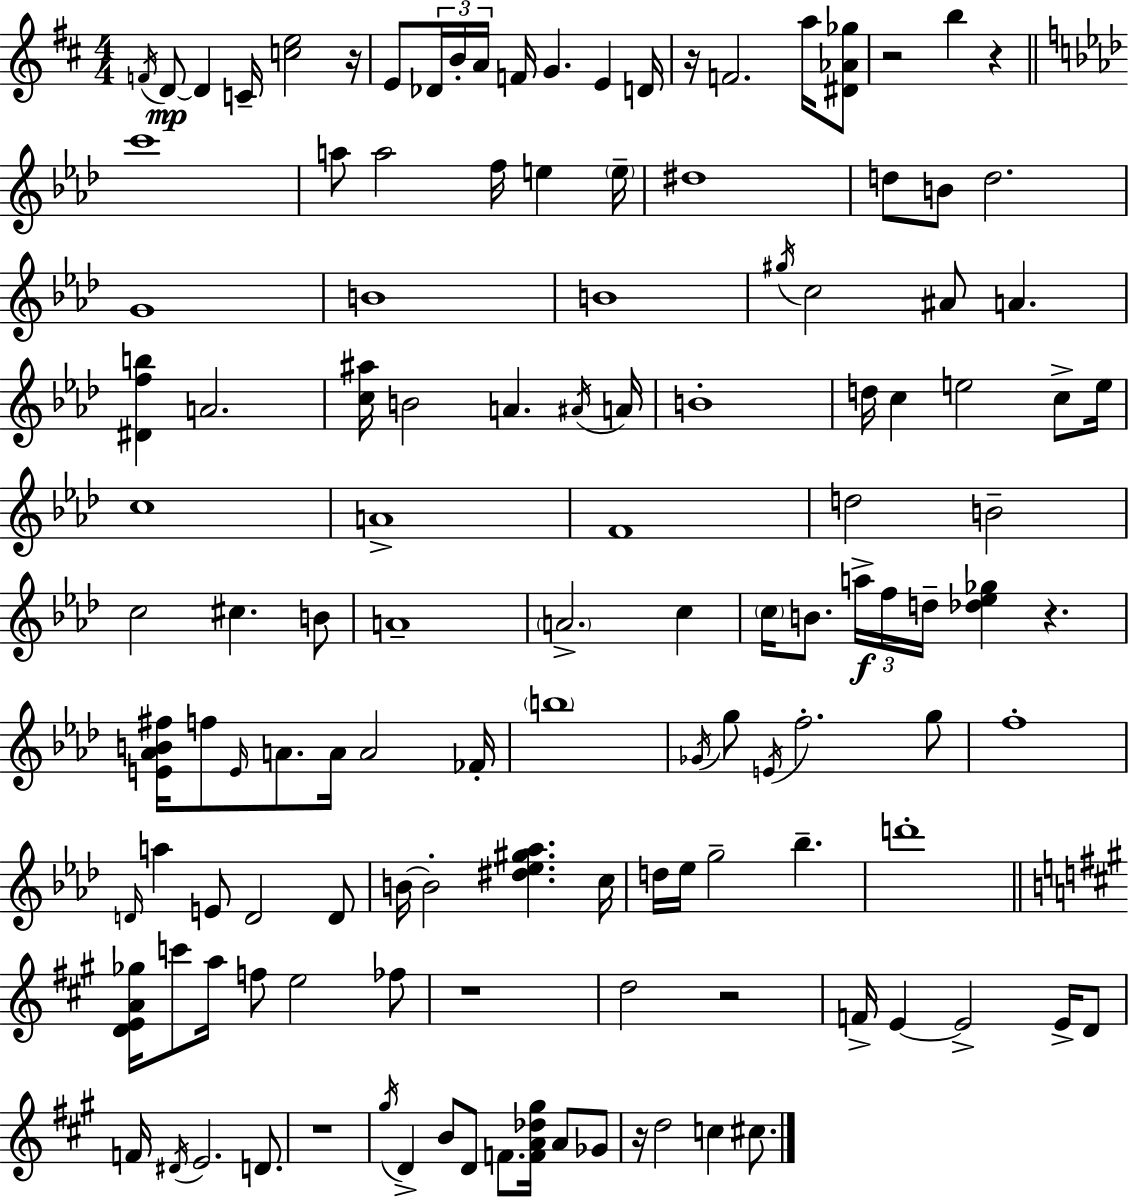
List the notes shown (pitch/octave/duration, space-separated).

{F4/s} D4/e D4/q C4/s [C5,E5]/h R/s E4/e 3(Db4/s B4/s A4/s) F4/s G4/q. E4/q D4/s R/s F4/h. A5/s [D#4,Ab4,Gb5]/e R/h B5/q R/q C6/w A5/e A5/h F5/s E5/q E5/s D#5/w D5/e B4/e D5/h. G4/w B4/w B4/w {G#5/s} C5/h A#4/e A4/q. [D#4,F5,B5]/q A4/h. [C5,A#5]/s B4/h A4/q. {A#4/s} A4/s B4/w D5/s C5/q E5/h C5/e E5/s C5/w A4/w F4/w D5/h B4/h C5/h C#5/q. B4/e A4/w A4/h. C5/q C5/s B4/e. 3(A5/s F5/s D5/s) [Db5,Eb5,Gb5]/q R/q. [E4,Ab4,B4,F#5]/s F5/e {E4/s} A4/e. A4/s A4/h Fb4/s B5/w {Gb4/s} G5/e {E4/s} F5/h. G5/e F5/w {D4/s} A5/q E4/e D4/h D4/e B4/s B4/h [D#5,Eb5,G#5,Ab5]/q. C5/s D5/s Eb5/s G5/h Bb5/q. D6/w [D4,E4,A4,Gb5]/s C6/e A5/s F5/e E5/h Fb5/e R/w D5/h R/h F4/s E4/q E4/h E4/s D4/e F4/s {D#4/s} E4/h. D4/e. R/w {G#5/s} D4/q B4/e D4/e F4/e. [F4,A4,Db5,G#5]/s A4/e Gb4/e R/s D5/h C5/q C#5/e.